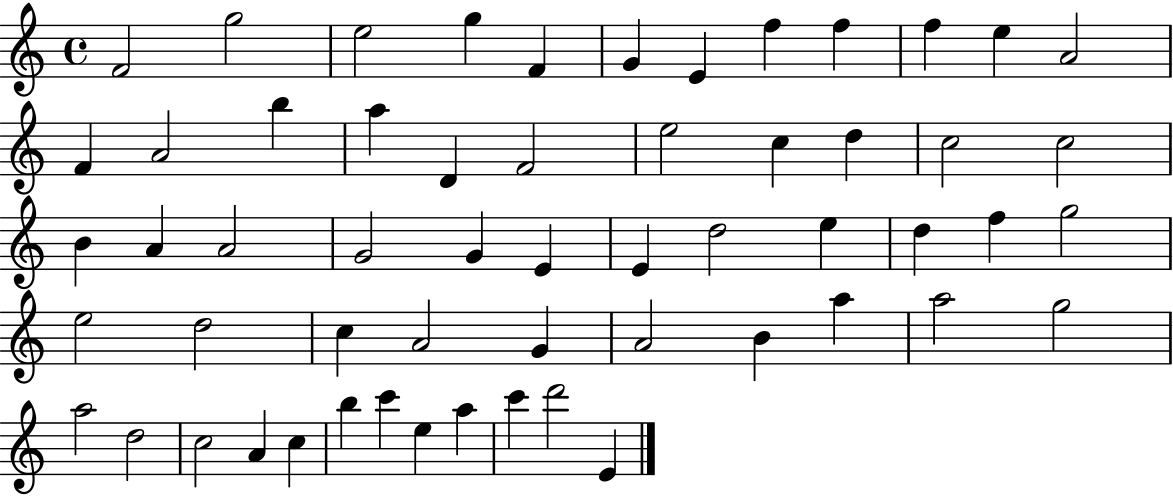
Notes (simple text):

F4/h G5/h E5/h G5/q F4/q G4/q E4/q F5/q F5/q F5/q E5/q A4/h F4/q A4/h B5/q A5/q D4/q F4/h E5/h C5/q D5/q C5/h C5/h B4/q A4/q A4/h G4/h G4/q E4/q E4/q D5/h E5/q D5/q F5/q G5/h E5/h D5/h C5/q A4/h G4/q A4/h B4/q A5/q A5/h G5/h A5/h D5/h C5/h A4/q C5/q B5/q C6/q E5/q A5/q C6/q D6/h E4/q